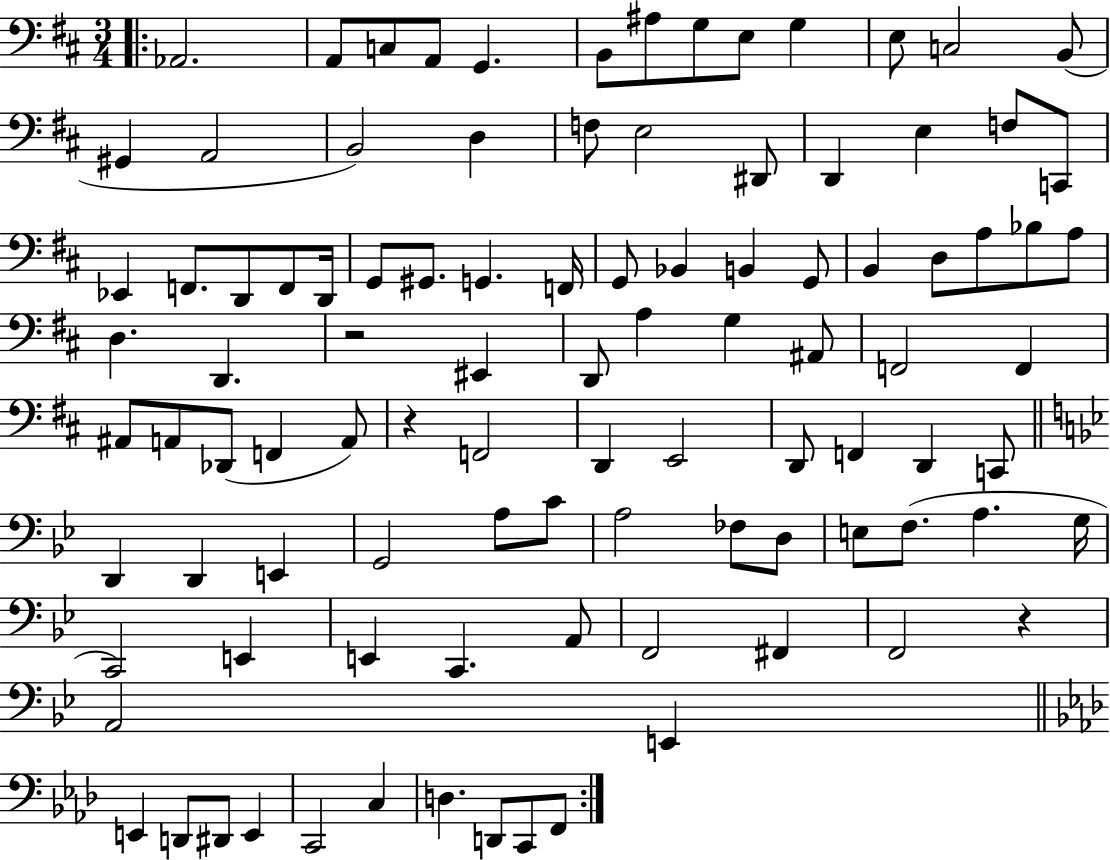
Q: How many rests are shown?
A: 3